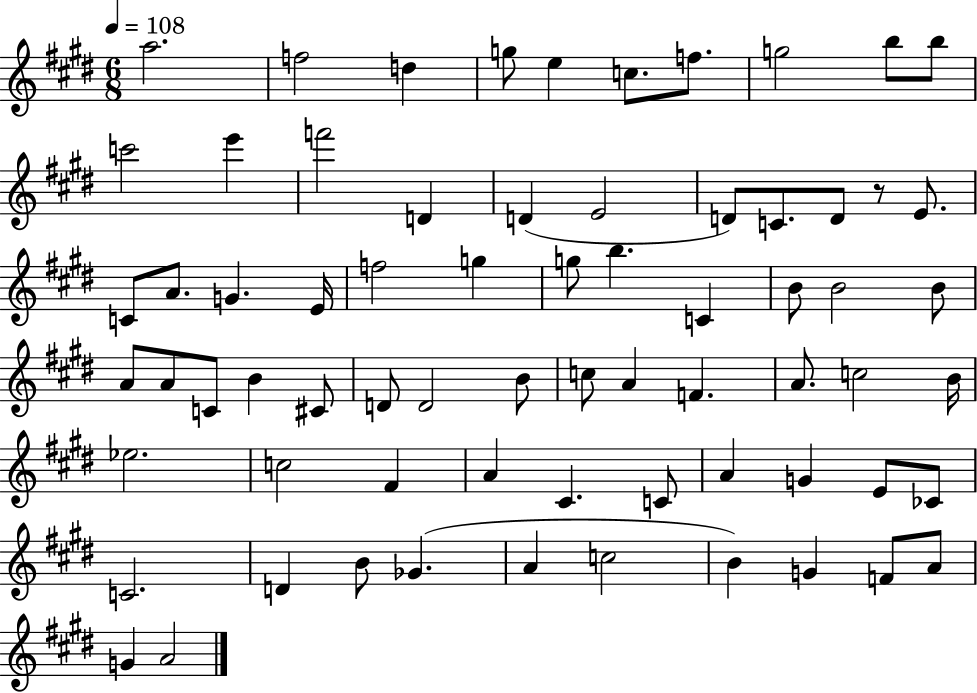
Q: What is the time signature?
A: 6/8